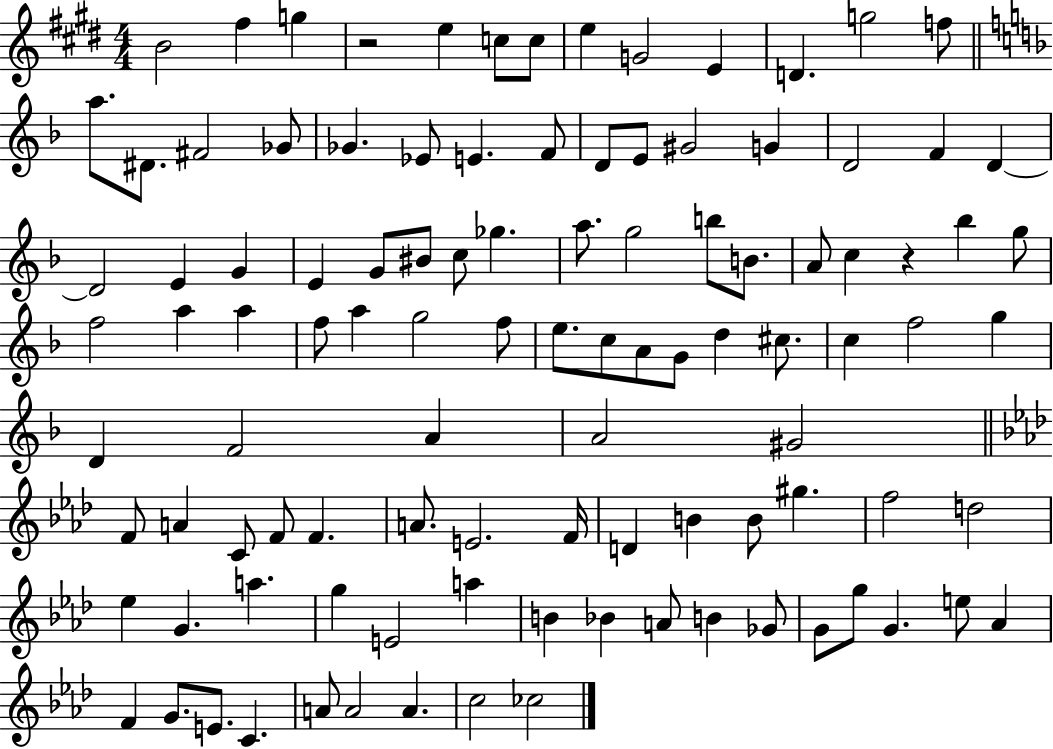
B4/h F#5/q G5/q R/h E5/q C5/e C5/e E5/q G4/h E4/q D4/q. G5/h F5/e A5/e. D#4/e. F#4/h Gb4/e Gb4/q. Eb4/e E4/q. F4/e D4/e E4/e G#4/h G4/q D4/h F4/q D4/q D4/h E4/q G4/q E4/q G4/e B#4/e C5/e Gb5/q. A5/e. G5/h B5/e B4/e. A4/e C5/q R/q Bb5/q G5/e F5/h A5/q A5/q F5/e A5/q G5/h F5/e E5/e. C5/e A4/e G4/e D5/q C#5/e. C5/q F5/h G5/q D4/q F4/h A4/q A4/h G#4/h F4/e A4/q C4/e F4/e F4/q. A4/e. E4/h. F4/s D4/q B4/q B4/e G#5/q. F5/h D5/h Eb5/q G4/q. A5/q. G5/q E4/h A5/q B4/q Bb4/q A4/e B4/q Gb4/e G4/e G5/e G4/q. E5/e Ab4/q F4/q G4/e. E4/e. C4/q. A4/e A4/h A4/q. C5/h Cb5/h